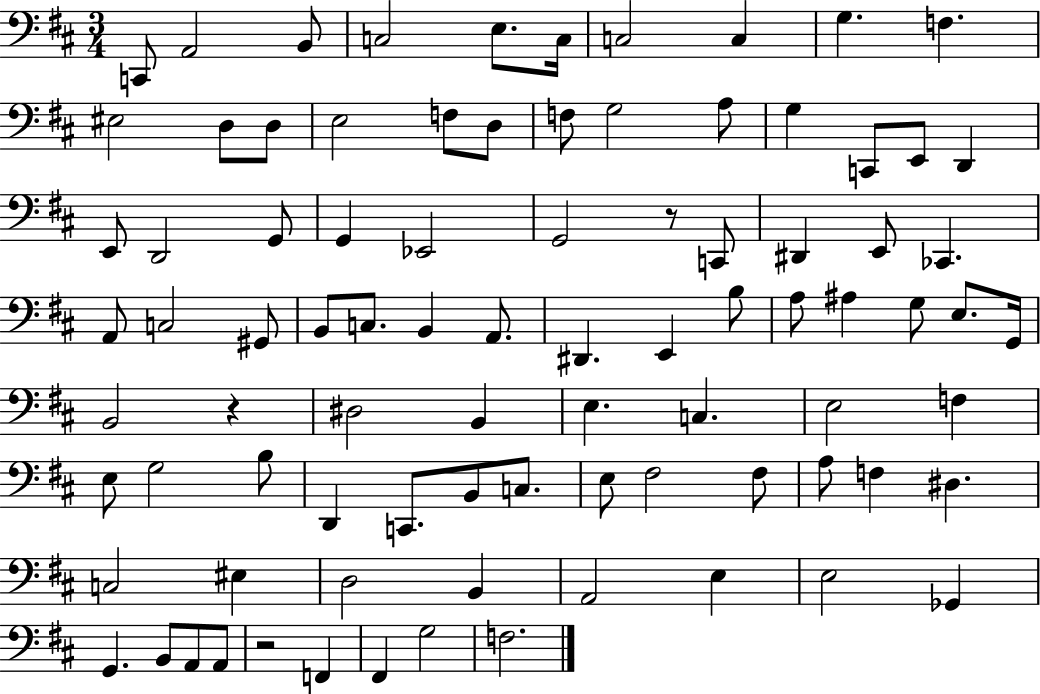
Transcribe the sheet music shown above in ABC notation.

X:1
T:
M:3/4
L:1/8
K:D clef=bass
=C,, A,,4 B,, | =C,4 E,3/2 =C,/2 | =C,4 =C,2 | G,3 =F,3 |
^E,4 D, D, | E,4 =F, D, | =F, G,4 A, | G,2 =C,, E,, D,,2 |
E,, D,,4 G,, | G,,2 _E,,4 | G,,4 z =C,, | ^D,,2 E,, _C,,3 |
A,, =C,4 ^G,, | B,, =C,3/2 B,,2 A,,3/2 | ^D,,3 E,,2 B, | A, ^A,2 G, E,3/2 G,,/2 |
B,,4 z2 | ^D,4 B,,2 | E,3 =C,3 | E,4 =F,2 |
E, G,4 B, | D,,2 =C,,3/2 B,, =C,3/2 | E, F,4 F, | A, =F,2 ^D,3 |
=C,4 ^E,2 | D,4 B,,2 | A,,4 E,2 | E,4 _G,,2 |
G,,3 B,, A,, A,, | z4 =F,,2 | F,,2 G,4 | =F,6 |]